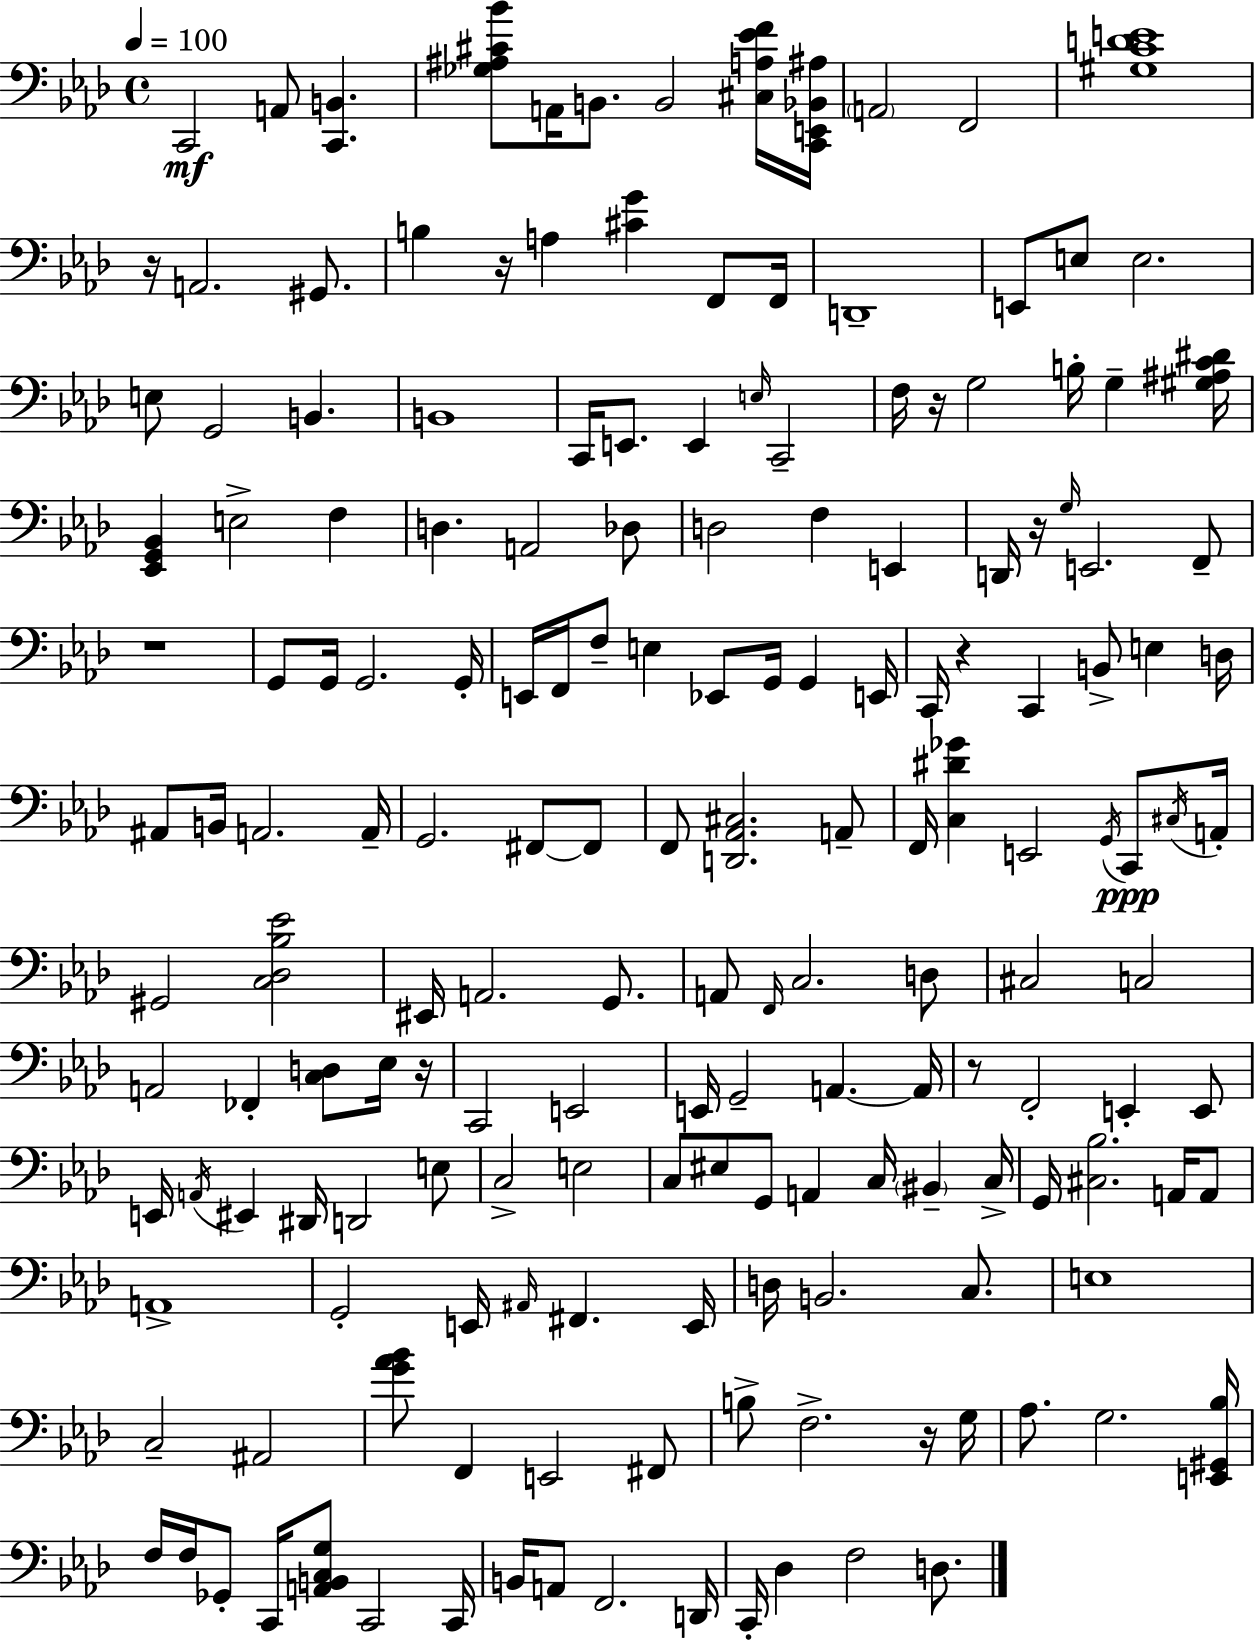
X:1
T:
M:C
L:1/8
Q:1/4=100
K:Fm clef=bass
!mf!C,,4 =A,, [C,,=B,,]3 | [_G,^A,^CB] =A,,/2 =B,,3/2 =B,,4 [^C,=A,EF]/2 [=C,,=E,,_B,,^A,]/2 | =A,,4 F,,4 | [^G,C=D=E]8 |
z/2 =A,,6 ^G,,3/2 | =B,2 z/2 =A,2 [^CG]2 F,, F,,/2 | !tenuto!=D,,8 | =E,, =E, =E,6 |
=E, G,,4 =B,,3 | =B,,8 | C,,/2 =E,,3/2 =E,,2 {=E,/2} !tenuto!C,,4 | F,/2 z/2 G,4 .=B,/2 !tenuto!G,2 [^G,^A,C^D]/2 |
[E,,G,,B,,]2 !accent!=E,4 F,2 | =D,3 =A,,4 _D, | =D,4 F,2 =E,,2 | =D,,/2 z/2 {G,/2} =E,,6 !tenuto!F,, |
z8 | G,, G,,/2 G,,6 .G,,/2 | =E,,/2 F,,/2 !tenuto!F, =E,2 _E,, G,,/2 G,,2 =E,,/2 | C,,/2 z2 C,,2 !accent!=B,, =E,2 =D,/2 |
^A,, =B,,/2 =A,,6 !tenuto!=A,,/2 | G,,6 ^F,,- ^F,, | F,, [=D,,A,,^C,]6 !tenuto!=A,, | F,,/2 [C,^D_G]2 =E,,4 {/=G,,/2} !ppp!C,, {/^C,/2} .=A,,/2 |
^G,,4 [C,D,B,E]4 | ^E,,/2 =A,,6 G,,3/2 | =A,, {F,,/2} C,6 =D, | ^C,4 =C,4 |
=A,,4 ._F,,2 [C,=D,] E,/2 z/2 | C,,4 =E,,4 | =E,,/2 !tenuto!G,,4 =A,,3- =A,,/2 | z .F,,4 .=E,,2 =E,, |
=E,,/2 {/=A,,/2} ^E,,2 ^D,,/2 =D,,4 =E, | !accent!C,4 =E,4 | C, ^E, G,, =A,,2 C,/2 !tenuto!^B,,2 !accent!C,/2 | G,,/2 [^C,B,]6 =A,,/2 =A,, |
!accent!=A,,8 | .G,,4 =E,,/2 {^A,,/2} ^F,,3 =E,,/2 | =D,/2 =B,,6 C,3/2 | =E,8 |
!tenuto!C,4 ^A,,4 | [GAB] F,,2 =E,,4 ^F,, | !accent!=B, !accent!F,6 z/2 G,/2 | A,3/2 G,6 [=E,,^G,,B,]/2 |
F,/2 F,/2 ._G,, C,,/2 [=A,,=B,,C,=G,] C,,4 C,,/2 | =B,,/2 =A,, F,,6 =D,,/2 | .C,,/2 D,2 F,4 =D,3/2 |]